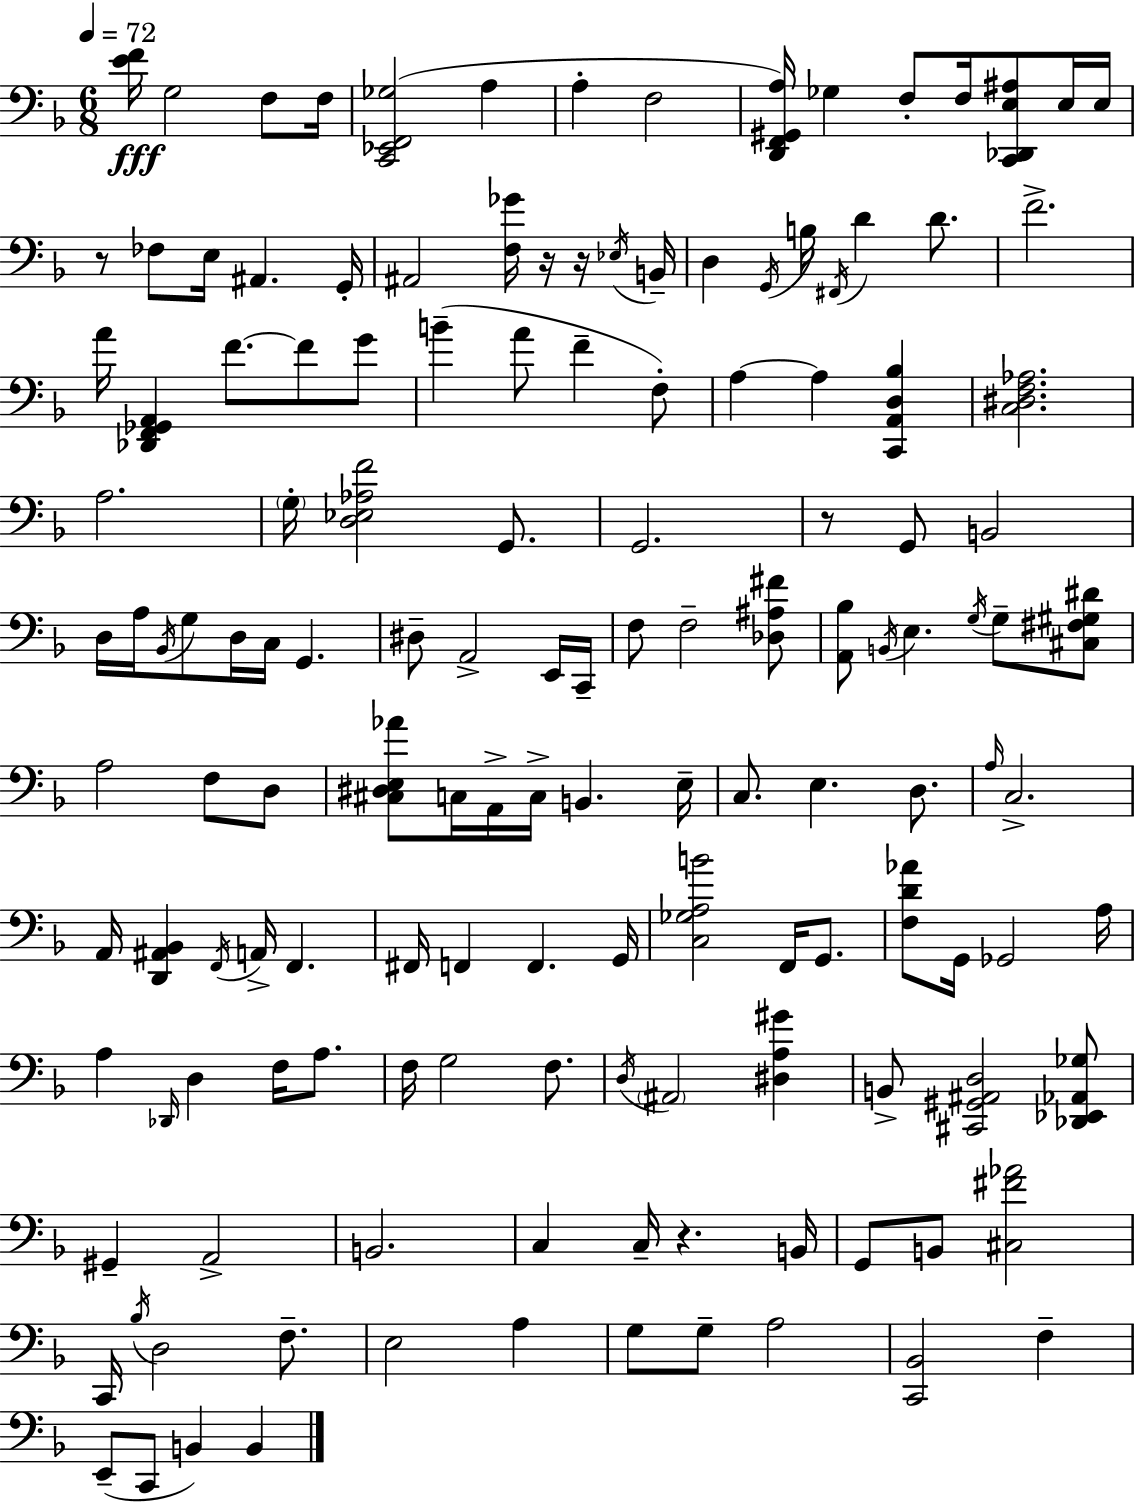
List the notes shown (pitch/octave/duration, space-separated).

[E4,F4]/s G3/h F3/e F3/s [C2,Eb2,F2,Gb3]/h A3/q A3/q F3/h [D2,F2,G#2,A3]/s Gb3/q F3/e F3/s [C2,Db2,E3,A#3]/e E3/s E3/s R/e Fb3/e E3/s A#2/q. G2/s A#2/h [F3,Gb4]/s R/s R/s {Eb3/s} B2/s D3/q {G2/s} B3/s {F#2/s} D4/q D4/e. F4/h. A4/s [Db2,F2,Gb2,A2]/q F4/e. F4/e G4/e B4/q A4/e F4/q F3/e A3/q A3/q [C2,A2,D3,Bb3]/q [C3,D#3,F3,Ab3]/h. A3/h. G3/s [D3,Eb3,Ab3,F4]/h G2/e. G2/h. R/e G2/e B2/h D3/s A3/s {Bb2/s} G3/e D3/s C3/s G2/q. D#3/e A2/h E2/s C2/s F3/e F3/h [Db3,A#3,F#4]/e [A2,Bb3]/e {B2/s} E3/q. {G3/s} G3/e [C#3,F#3,G#3,D#4]/e A3/h F3/e D3/e [C#3,D#3,E3,Ab4]/e C3/s A2/s C3/s B2/q. E3/s C3/e. E3/q. D3/e. {A3/s} C3/h. A2/s [D2,A#2,Bb2]/q {F2/s} A2/s F2/q. F#2/s F2/q F2/q. G2/s [C3,Gb3,A3,B4]/h F2/s G2/e. [F3,D4,Ab4]/e G2/s Gb2/h A3/s A3/q {Db2/s} D3/q F3/s A3/e. F3/s G3/h F3/e. {D3/s} A#2/h [D#3,A3,G#4]/q B2/e [C#2,G#2,A#2,D3]/h [Db2,Eb2,Ab2,Gb3]/e G#2/q A2/h B2/h. C3/q C3/s R/q. B2/s G2/e B2/e [C#3,F#4,Ab4]/h C2/s {Bb3/s} D3/h F3/e. E3/h A3/q G3/e G3/e A3/h [C2,Bb2]/h F3/q E2/e C2/e B2/q B2/q